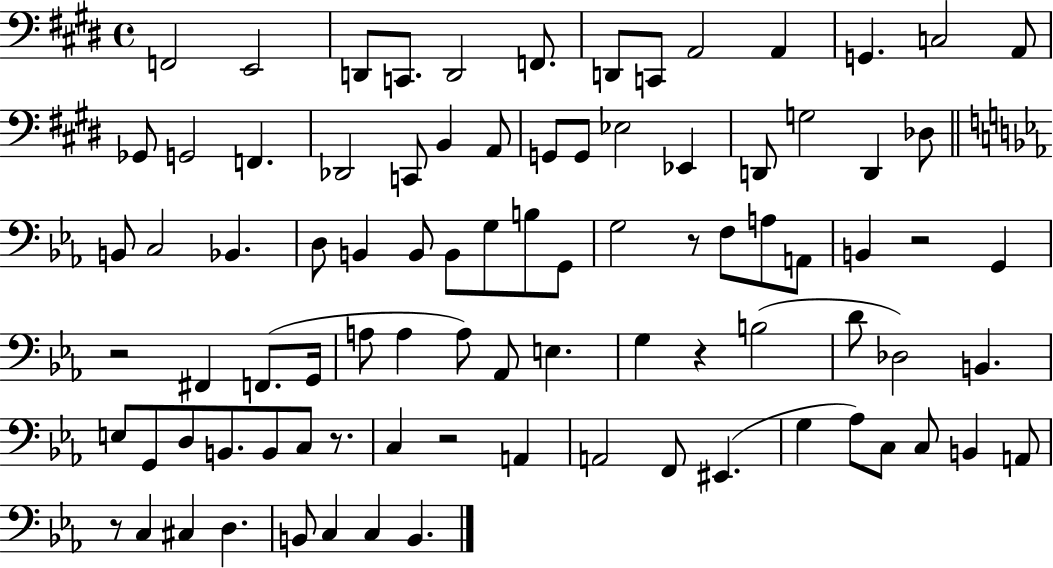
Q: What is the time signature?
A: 4/4